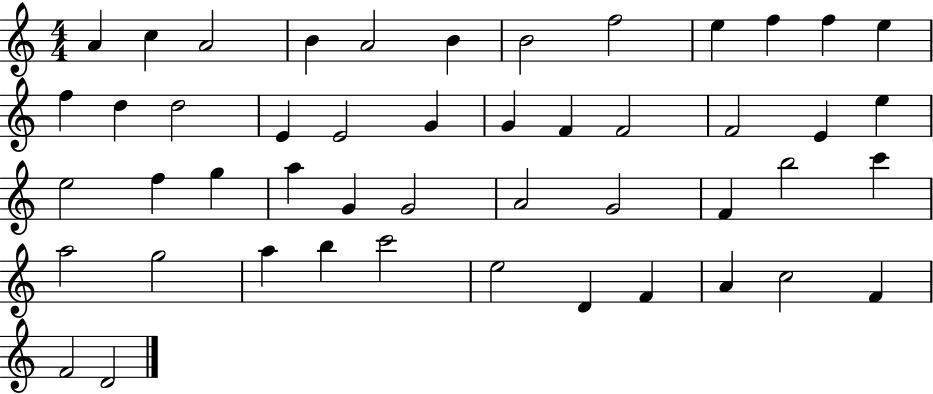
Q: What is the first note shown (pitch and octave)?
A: A4